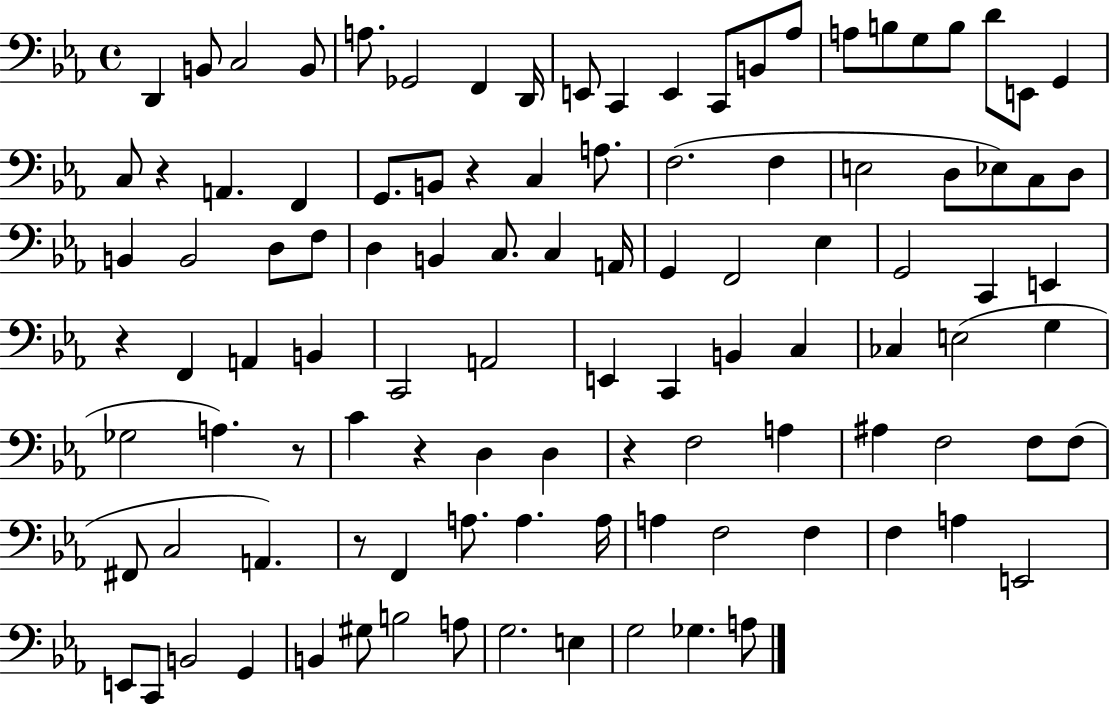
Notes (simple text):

D2/q B2/e C3/h B2/e A3/e. Gb2/h F2/q D2/s E2/e C2/q E2/q C2/e B2/e Ab3/e A3/e B3/e G3/e B3/e D4/e E2/e G2/q C3/e R/q A2/q. F2/q G2/e. B2/e R/q C3/q A3/e. F3/h. F3/q E3/h D3/e Eb3/e C3/e D3/e B2/q B2/h D3/e F3/e D3/q B2/q C3/e. C3/q A2/s G2/q F2/h Eb3/q G2/h C2/q E2/q R/q F2/q A2/q B2/q C2/h A2/h E2/q C2/q B2/q C3/q Cb3/q E3/h G3/q Gb3/h A3/q. R/e C4/q R/q D3/q D3/q R/q F3/h A3/q A#3/q F3/h F3/e F3/e F#2/e C3/h A2/q. R/e F2/q A3/e. A3/q. A3/s A3/q F3/h F3/q F3/q A3/q E2/h E2/e C2/e B2/h G2/q B2/q G#3/e B3/h A3/e G3/h. E3/q G3/h Gb3/q. A3/e